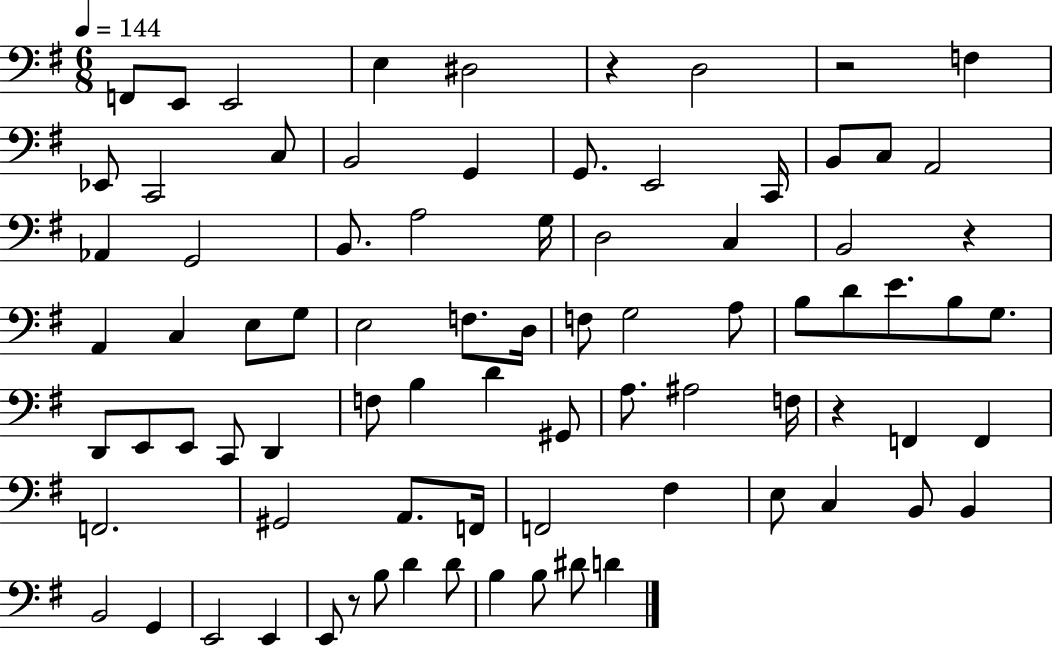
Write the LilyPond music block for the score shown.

{
  \clef bass
  \numericTimeSignature
  \time 6/8
  \key g \major
  \tempo 4 = 144
  f,8 e,8 e,2 | e4 dis2 | r4 d2 | r2 f4 | \break ees,8 c,2 c8 | b,2 g,4 | g,8. e,2 c,16 | b,8 c8 a,2 | \break aes,4 g,2 | b,8. a2 g16 | d2 c4 | b,2 r4 | \break a,4 c4 e8 g8 | e2 f8. d16 | f8 g2 a8 | b8 d'8 e'8. b8 g8. | \break d,8 e,8 e,8 c,8 d,4 | f8 b4 d'4 gis,8 | a8. ais2 f16 | r4 f,4 f,4 | \break f,2. | gis,2 a,8. f,16 | f,2 fis4 | e8 c4 b,8 b,4 | \break b,2 g,4 | e,2 e,4 | e,8 r8 b8 d'4 d'8 | b4 b8 dis'8 d'4 | \break \bar "|."
}